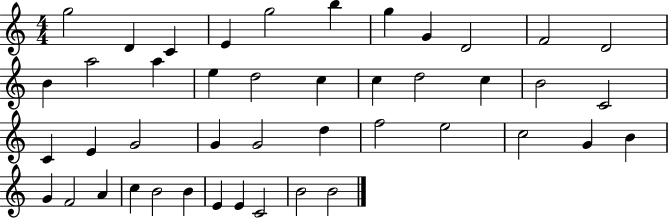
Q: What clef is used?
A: treble